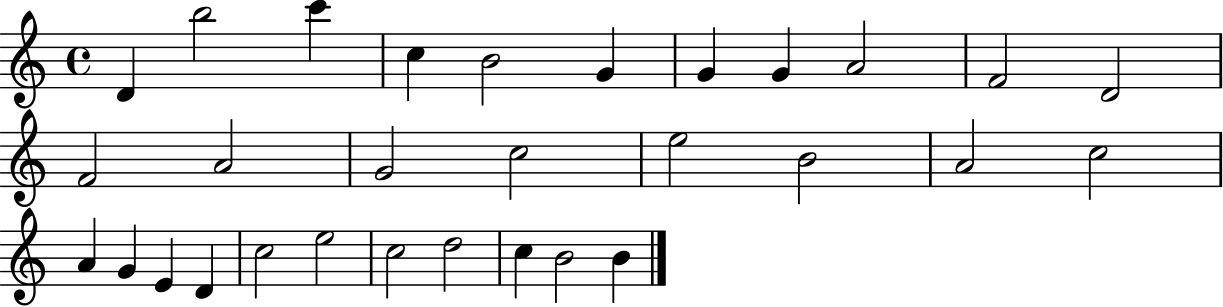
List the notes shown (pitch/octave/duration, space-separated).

D4/q B5/h C6/q C5/q B4/h G4/q G4/q G4/q A4/h F4/h D4/h F4/h A4/h G4/h C5/h E5/h B4/h A4/h C5/h A4/q G4/q E4/q D4/q C5/h E5/h C5/h D5/h C5/q B4/h B4/q